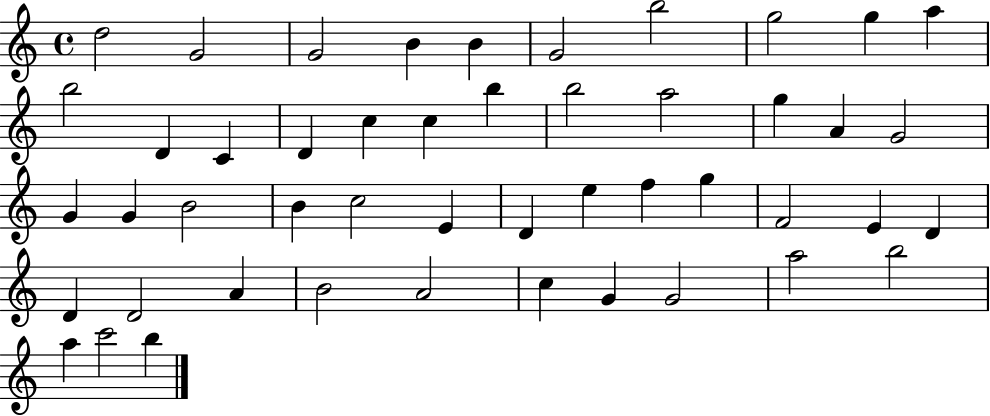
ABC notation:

X:1
T:
M:C
L:1/8
K:C
d4 G4 | G4 B2 B2 | G4 b4 | g4 g2 a2 |
b4 D2 C2 | D2 c2 c2 b2 | b4 a4 | g2 A2 G4 |
G2 G2 B4 | B2 c4 E2 | D2 e2 f2 g2 | F4 E2 D2 |
D2 D4 A2 | B4 A4 | c2 G2 G4 | a4 b4 |
a2 c'4 b2 |]